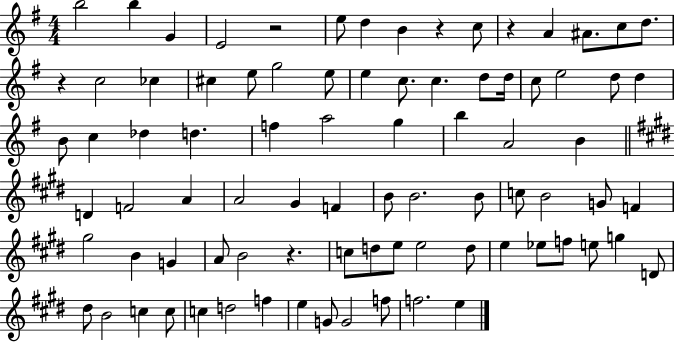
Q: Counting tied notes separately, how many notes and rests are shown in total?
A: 84